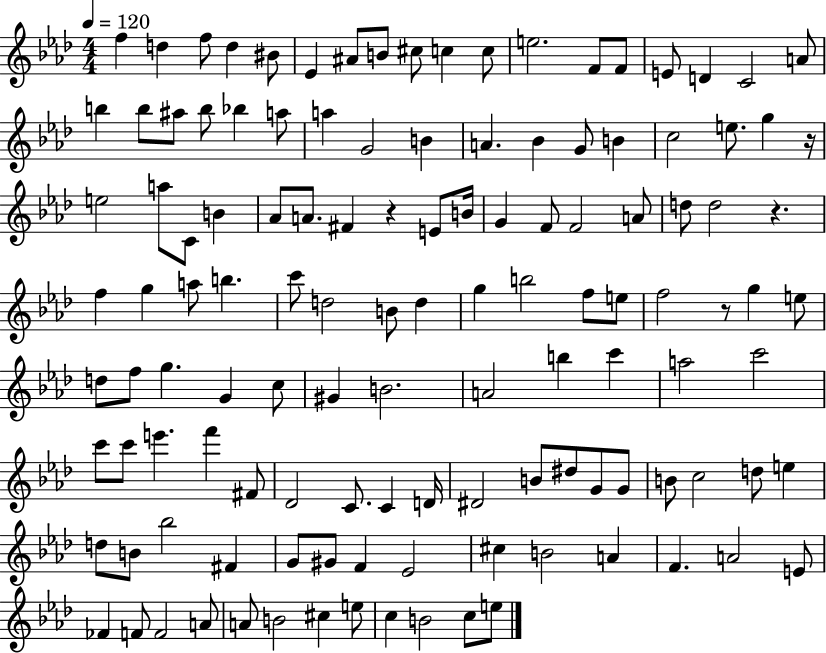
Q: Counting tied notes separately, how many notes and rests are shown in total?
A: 124